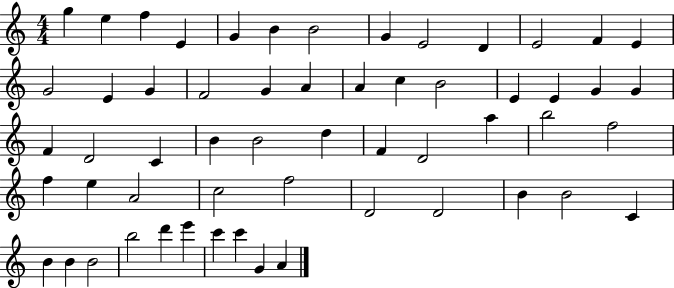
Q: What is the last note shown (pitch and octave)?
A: A4